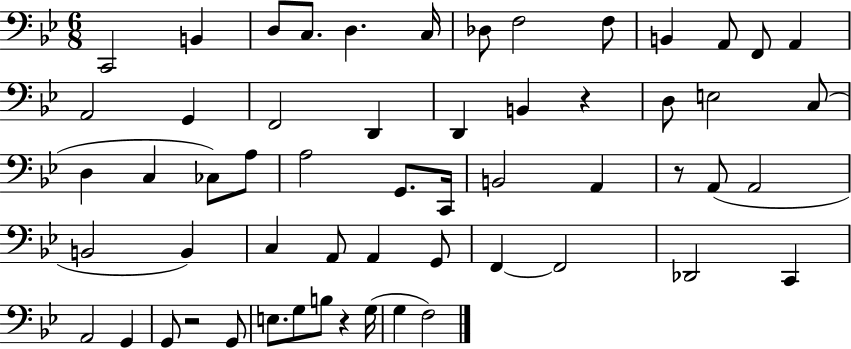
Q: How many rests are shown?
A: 4